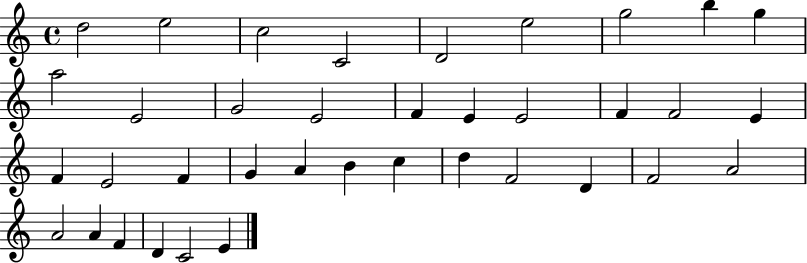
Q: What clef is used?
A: treble